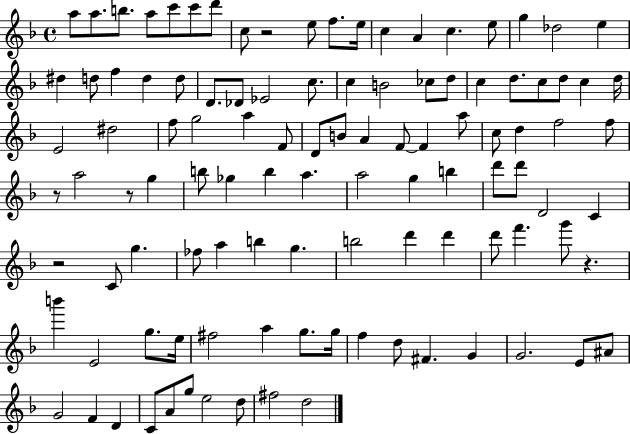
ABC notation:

X:1
T:
M:C
L:1/8
K:F
a a3/2 =b3/2 a c' c' d' | c z4 e f3/2 e/2 | c2 A2 c3 e | g2 _d4 e2 |
^d2 =d f2 =d2 =d | D3/2 _D _E4 c3/2 | c2 =B4 _c d | c2 d3/2 c d c2 d/2 |
E4 ^d4 | f g4 a2 F | D =B A2 F- F2 a | c d2 f4 f |
z a4 z g2 | =b _g2 =b2 a3 | a4 g2 =b2 | d' d' D4 C2 |
z4 C g3 | _f a2 =b2 g3 | =b4 d'2 d'2 | d' f'3 g' z3 |
=b'2 E4 g3/2 e/2 | ^f4 a2 g3/2 g/2 | f2 d ^F3 G2 | G6 E ^A |
G4 F2 D2 | C A g e4 d | ^f4 d4 |]